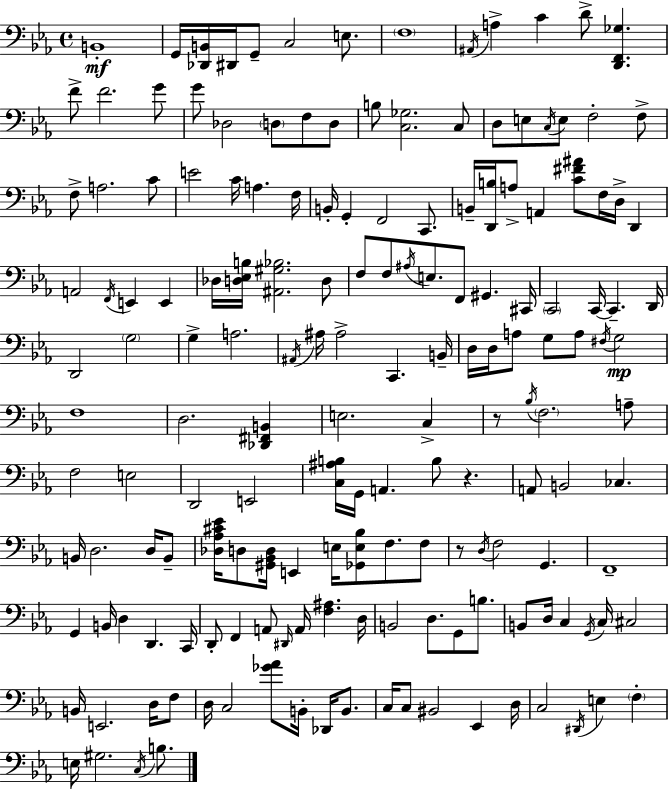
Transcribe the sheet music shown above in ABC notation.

X:1
T:
M:C
L:1/8
K:Eb clef=bass
!mf!.=B,,8 | G,,/2 [_D,,=B,,]/2 ^D,,/2 !tenuto!G,, C,4 =E,3/2 | F,8 | {/^A,,/2} !accent!=A,2 C2 !accent!D [D,,F,,_G,]3 |
!accent!F F6 G | G _D,4 =D, F, =D, | =B, [C,_G,]6 C, | D, =E, {/C,/2} =E, .F,4 !accent!F, |
!accent!F, =A,6 C | =E4 C/2 =A,3 F,/2 | .=B,,/2 .G,,2 F,,4 C,,3/2 | !tenuto!=B,,/2 [D,,=B,]/2 !accent!=A, =A,,2 [C^F^A] =F,/2 !accent!D,/2 D,,2 |
=A,,4 {/F,,/2} =E,,2 =E,,2 | _D,/2 [=D,E,=B,]/2 [^A,,^G,_B,]6 =D, | F, F, {/^A,/2} =E,3/2 F,, ^G,,3 ^C,,/2 | C,,4 C,,/2- !tenuto!C,,3 D,,/2 |
D,,4 G,4 | !accent!G,2 =A,6 | {/^A,,/2} ^A,/2 !accent!^A,4 C,,3 !tenuto!=B,,/2 | D,/2 D,/2 =A, G, =A, {/^F,/2} !mp!G,4 |
F,8 | D,6 [_D,,^F,,=B,,]2 | =E,6 !accent!C,2 | z {/B,/2} F,6 !tenuto!=A, |
F,4 =E,4 | D,,4 =E,,4 | [C,^A,=B,]/2 G,,/2 =A,,3 =B, z3 | =A,, =B,,4 _C,3 |
=B,,/2 D,6 D,/2 !tenuto!=B,, | [_D,A,^CE]/2 =D, [^G,,B,,=D,]/2 =E,,2 =E,/2 [_G,,=E,B,] F,3/2 F, | z {/D,/2} F,4 G,,3 | !tenuto!F,,8 |
G,,2 =B,,/2 D,2 D,,3 C,,/2 | .D,, F,,2 =A,, {^D,,/2} =A,,/2 [F,^A,]3 =D,/2 | =B,,4 D,3/2 G,, =B,3/2 | =B,, D,/2 C,2 {/G,,/2} C,/2 ^C,4 |
=B,,/2 =E,,6 D,/2 F, | D,/2 C,4 [_GA] .=B,,/2 _D,,/2 =B,,3/2 | C,/2 C, ^B,,4 E,,2 D,/2 | C,4 {/^D,,/2} =E,2 .F,2 |
=E,/2 ^G,6 {/C,/2} =B,3/2 |]